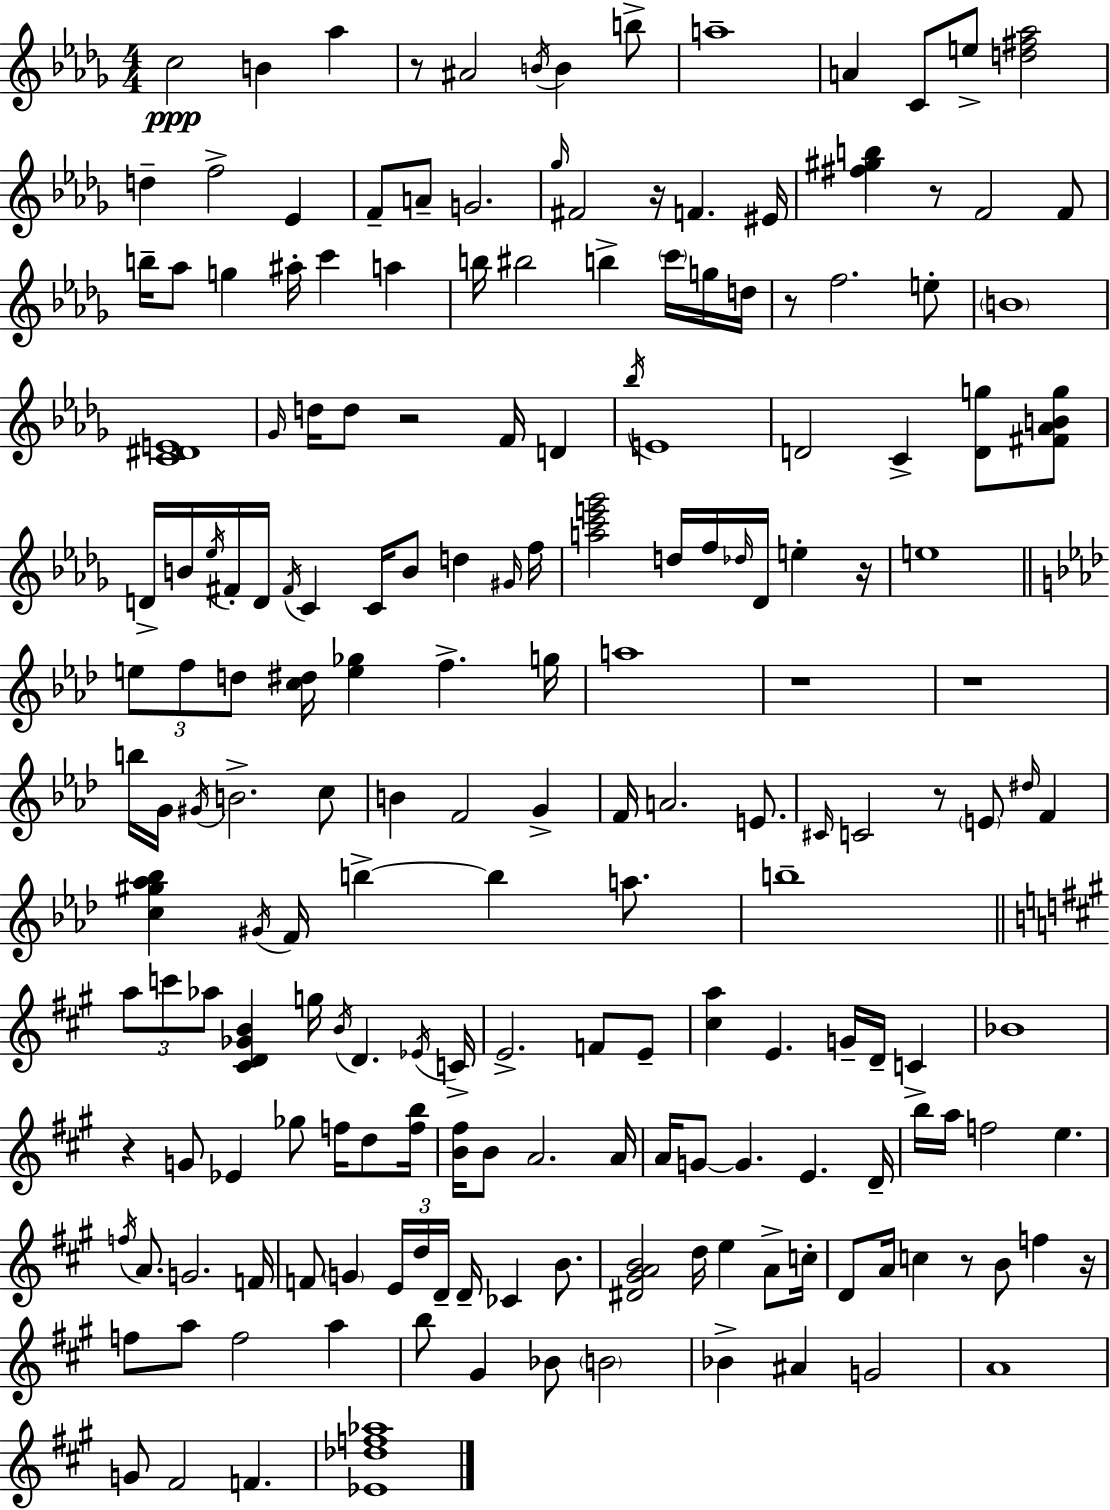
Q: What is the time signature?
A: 4/4